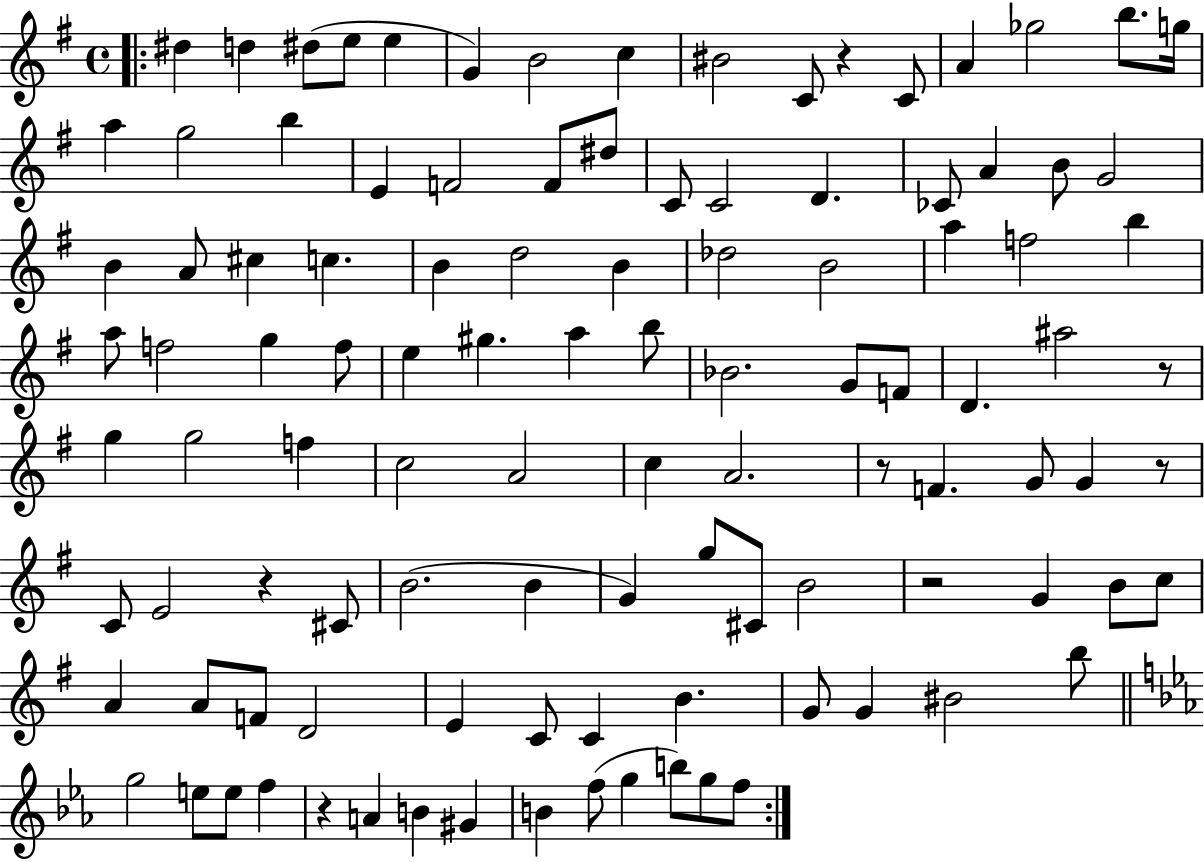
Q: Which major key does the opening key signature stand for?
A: G major